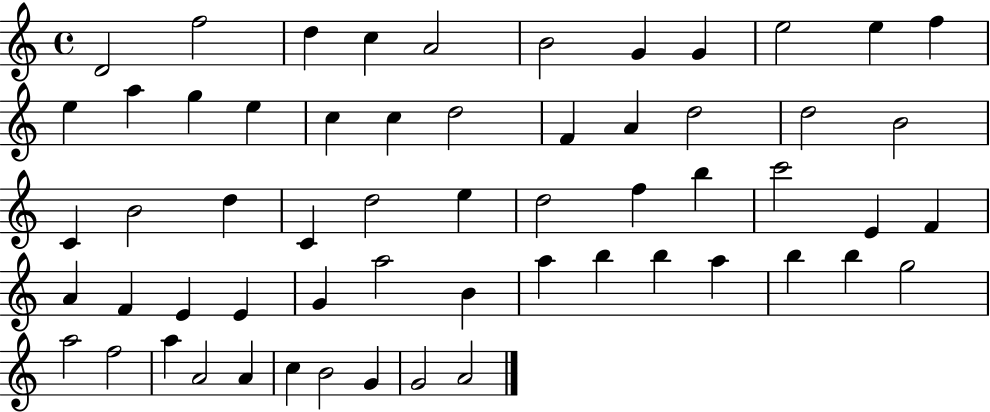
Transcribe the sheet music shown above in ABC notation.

X:1
T:
M:C
L:1/8
K:C
D4 f4 | d2 c2 A4 | B4 G2 G2 | e4 e2 f2 |
e2 a2 g2 e2 | c2 c2 d4 | F2 A2 d4 | d4 B4 |
C2 B4 d2 | C2 d4 e2 | d4 f2 b2 | c'4 E2 F2 |
A2 F2 E2 E2 | G2 a4 B2 | a2 b2 b2 a2 | b2 b2 g4 |
a4 f4 | a2 A4 A2 | c2 B4 G2 | G4 A4 |]